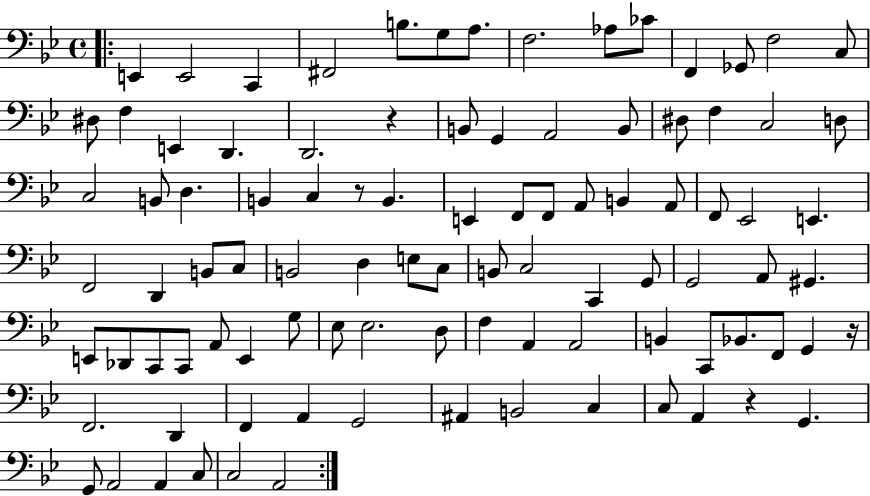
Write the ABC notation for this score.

X:1
T:
M:C
L:1/8
K:Bb clef=bass
|: =E,,2 =E,,4 C,,2 | ^F,,4 =B,3/2 G, A,3/2 | F,6 _A, _C | F,,2 _G,, F,4 C, |
^D, F,2 =E,,2 =D,,3 | D,,6 z2 | =B,, G,,2 A,,4 =B,, | ^D, F,2 C,4 =D, |
C,4 =B,, D,3 | =B,,2 C,2 z =B,,3 | =E,,2 F,, F,, A,, =B,,2 A,, | F,, E,,4 =E,,3 |
F,,4 D,,2 =B,, C, | =B,,4 D,2 =E, C, | =B,, C,4 C,,2 G,, | G,,4 A,, ^G,,3 |
=E,, _D,, C,, C,, A,, =E,,2 G, | E, E,6 D, | F,2 A,,2 A,,4 | =B,,2 C,, _B,,3/2 F,, G,,2 z/2 |
F,,6 D,,2 | F,,2 A,,2 G,,4 | ^A,,2 =B,,4 C,2 | C, A,,2 z2 G,,3 |
G,, A,,4 A,,2 C, | C,4 A,,4 :|